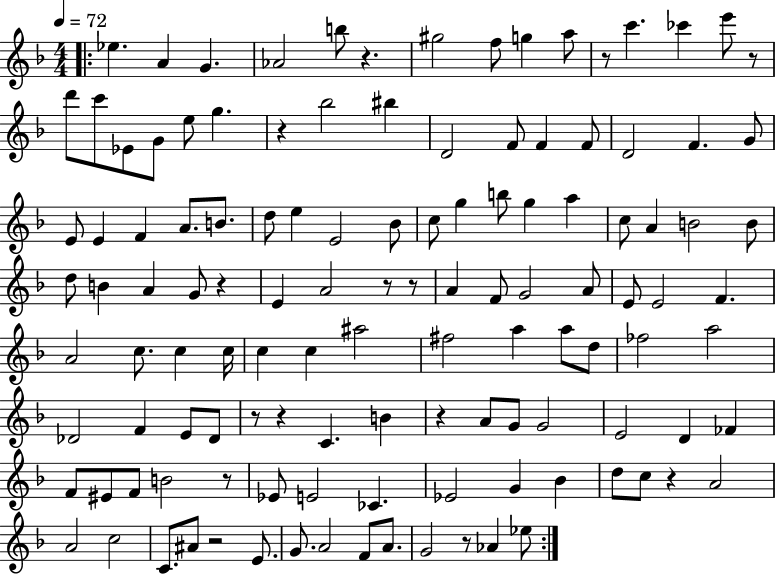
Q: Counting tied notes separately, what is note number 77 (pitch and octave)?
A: B4